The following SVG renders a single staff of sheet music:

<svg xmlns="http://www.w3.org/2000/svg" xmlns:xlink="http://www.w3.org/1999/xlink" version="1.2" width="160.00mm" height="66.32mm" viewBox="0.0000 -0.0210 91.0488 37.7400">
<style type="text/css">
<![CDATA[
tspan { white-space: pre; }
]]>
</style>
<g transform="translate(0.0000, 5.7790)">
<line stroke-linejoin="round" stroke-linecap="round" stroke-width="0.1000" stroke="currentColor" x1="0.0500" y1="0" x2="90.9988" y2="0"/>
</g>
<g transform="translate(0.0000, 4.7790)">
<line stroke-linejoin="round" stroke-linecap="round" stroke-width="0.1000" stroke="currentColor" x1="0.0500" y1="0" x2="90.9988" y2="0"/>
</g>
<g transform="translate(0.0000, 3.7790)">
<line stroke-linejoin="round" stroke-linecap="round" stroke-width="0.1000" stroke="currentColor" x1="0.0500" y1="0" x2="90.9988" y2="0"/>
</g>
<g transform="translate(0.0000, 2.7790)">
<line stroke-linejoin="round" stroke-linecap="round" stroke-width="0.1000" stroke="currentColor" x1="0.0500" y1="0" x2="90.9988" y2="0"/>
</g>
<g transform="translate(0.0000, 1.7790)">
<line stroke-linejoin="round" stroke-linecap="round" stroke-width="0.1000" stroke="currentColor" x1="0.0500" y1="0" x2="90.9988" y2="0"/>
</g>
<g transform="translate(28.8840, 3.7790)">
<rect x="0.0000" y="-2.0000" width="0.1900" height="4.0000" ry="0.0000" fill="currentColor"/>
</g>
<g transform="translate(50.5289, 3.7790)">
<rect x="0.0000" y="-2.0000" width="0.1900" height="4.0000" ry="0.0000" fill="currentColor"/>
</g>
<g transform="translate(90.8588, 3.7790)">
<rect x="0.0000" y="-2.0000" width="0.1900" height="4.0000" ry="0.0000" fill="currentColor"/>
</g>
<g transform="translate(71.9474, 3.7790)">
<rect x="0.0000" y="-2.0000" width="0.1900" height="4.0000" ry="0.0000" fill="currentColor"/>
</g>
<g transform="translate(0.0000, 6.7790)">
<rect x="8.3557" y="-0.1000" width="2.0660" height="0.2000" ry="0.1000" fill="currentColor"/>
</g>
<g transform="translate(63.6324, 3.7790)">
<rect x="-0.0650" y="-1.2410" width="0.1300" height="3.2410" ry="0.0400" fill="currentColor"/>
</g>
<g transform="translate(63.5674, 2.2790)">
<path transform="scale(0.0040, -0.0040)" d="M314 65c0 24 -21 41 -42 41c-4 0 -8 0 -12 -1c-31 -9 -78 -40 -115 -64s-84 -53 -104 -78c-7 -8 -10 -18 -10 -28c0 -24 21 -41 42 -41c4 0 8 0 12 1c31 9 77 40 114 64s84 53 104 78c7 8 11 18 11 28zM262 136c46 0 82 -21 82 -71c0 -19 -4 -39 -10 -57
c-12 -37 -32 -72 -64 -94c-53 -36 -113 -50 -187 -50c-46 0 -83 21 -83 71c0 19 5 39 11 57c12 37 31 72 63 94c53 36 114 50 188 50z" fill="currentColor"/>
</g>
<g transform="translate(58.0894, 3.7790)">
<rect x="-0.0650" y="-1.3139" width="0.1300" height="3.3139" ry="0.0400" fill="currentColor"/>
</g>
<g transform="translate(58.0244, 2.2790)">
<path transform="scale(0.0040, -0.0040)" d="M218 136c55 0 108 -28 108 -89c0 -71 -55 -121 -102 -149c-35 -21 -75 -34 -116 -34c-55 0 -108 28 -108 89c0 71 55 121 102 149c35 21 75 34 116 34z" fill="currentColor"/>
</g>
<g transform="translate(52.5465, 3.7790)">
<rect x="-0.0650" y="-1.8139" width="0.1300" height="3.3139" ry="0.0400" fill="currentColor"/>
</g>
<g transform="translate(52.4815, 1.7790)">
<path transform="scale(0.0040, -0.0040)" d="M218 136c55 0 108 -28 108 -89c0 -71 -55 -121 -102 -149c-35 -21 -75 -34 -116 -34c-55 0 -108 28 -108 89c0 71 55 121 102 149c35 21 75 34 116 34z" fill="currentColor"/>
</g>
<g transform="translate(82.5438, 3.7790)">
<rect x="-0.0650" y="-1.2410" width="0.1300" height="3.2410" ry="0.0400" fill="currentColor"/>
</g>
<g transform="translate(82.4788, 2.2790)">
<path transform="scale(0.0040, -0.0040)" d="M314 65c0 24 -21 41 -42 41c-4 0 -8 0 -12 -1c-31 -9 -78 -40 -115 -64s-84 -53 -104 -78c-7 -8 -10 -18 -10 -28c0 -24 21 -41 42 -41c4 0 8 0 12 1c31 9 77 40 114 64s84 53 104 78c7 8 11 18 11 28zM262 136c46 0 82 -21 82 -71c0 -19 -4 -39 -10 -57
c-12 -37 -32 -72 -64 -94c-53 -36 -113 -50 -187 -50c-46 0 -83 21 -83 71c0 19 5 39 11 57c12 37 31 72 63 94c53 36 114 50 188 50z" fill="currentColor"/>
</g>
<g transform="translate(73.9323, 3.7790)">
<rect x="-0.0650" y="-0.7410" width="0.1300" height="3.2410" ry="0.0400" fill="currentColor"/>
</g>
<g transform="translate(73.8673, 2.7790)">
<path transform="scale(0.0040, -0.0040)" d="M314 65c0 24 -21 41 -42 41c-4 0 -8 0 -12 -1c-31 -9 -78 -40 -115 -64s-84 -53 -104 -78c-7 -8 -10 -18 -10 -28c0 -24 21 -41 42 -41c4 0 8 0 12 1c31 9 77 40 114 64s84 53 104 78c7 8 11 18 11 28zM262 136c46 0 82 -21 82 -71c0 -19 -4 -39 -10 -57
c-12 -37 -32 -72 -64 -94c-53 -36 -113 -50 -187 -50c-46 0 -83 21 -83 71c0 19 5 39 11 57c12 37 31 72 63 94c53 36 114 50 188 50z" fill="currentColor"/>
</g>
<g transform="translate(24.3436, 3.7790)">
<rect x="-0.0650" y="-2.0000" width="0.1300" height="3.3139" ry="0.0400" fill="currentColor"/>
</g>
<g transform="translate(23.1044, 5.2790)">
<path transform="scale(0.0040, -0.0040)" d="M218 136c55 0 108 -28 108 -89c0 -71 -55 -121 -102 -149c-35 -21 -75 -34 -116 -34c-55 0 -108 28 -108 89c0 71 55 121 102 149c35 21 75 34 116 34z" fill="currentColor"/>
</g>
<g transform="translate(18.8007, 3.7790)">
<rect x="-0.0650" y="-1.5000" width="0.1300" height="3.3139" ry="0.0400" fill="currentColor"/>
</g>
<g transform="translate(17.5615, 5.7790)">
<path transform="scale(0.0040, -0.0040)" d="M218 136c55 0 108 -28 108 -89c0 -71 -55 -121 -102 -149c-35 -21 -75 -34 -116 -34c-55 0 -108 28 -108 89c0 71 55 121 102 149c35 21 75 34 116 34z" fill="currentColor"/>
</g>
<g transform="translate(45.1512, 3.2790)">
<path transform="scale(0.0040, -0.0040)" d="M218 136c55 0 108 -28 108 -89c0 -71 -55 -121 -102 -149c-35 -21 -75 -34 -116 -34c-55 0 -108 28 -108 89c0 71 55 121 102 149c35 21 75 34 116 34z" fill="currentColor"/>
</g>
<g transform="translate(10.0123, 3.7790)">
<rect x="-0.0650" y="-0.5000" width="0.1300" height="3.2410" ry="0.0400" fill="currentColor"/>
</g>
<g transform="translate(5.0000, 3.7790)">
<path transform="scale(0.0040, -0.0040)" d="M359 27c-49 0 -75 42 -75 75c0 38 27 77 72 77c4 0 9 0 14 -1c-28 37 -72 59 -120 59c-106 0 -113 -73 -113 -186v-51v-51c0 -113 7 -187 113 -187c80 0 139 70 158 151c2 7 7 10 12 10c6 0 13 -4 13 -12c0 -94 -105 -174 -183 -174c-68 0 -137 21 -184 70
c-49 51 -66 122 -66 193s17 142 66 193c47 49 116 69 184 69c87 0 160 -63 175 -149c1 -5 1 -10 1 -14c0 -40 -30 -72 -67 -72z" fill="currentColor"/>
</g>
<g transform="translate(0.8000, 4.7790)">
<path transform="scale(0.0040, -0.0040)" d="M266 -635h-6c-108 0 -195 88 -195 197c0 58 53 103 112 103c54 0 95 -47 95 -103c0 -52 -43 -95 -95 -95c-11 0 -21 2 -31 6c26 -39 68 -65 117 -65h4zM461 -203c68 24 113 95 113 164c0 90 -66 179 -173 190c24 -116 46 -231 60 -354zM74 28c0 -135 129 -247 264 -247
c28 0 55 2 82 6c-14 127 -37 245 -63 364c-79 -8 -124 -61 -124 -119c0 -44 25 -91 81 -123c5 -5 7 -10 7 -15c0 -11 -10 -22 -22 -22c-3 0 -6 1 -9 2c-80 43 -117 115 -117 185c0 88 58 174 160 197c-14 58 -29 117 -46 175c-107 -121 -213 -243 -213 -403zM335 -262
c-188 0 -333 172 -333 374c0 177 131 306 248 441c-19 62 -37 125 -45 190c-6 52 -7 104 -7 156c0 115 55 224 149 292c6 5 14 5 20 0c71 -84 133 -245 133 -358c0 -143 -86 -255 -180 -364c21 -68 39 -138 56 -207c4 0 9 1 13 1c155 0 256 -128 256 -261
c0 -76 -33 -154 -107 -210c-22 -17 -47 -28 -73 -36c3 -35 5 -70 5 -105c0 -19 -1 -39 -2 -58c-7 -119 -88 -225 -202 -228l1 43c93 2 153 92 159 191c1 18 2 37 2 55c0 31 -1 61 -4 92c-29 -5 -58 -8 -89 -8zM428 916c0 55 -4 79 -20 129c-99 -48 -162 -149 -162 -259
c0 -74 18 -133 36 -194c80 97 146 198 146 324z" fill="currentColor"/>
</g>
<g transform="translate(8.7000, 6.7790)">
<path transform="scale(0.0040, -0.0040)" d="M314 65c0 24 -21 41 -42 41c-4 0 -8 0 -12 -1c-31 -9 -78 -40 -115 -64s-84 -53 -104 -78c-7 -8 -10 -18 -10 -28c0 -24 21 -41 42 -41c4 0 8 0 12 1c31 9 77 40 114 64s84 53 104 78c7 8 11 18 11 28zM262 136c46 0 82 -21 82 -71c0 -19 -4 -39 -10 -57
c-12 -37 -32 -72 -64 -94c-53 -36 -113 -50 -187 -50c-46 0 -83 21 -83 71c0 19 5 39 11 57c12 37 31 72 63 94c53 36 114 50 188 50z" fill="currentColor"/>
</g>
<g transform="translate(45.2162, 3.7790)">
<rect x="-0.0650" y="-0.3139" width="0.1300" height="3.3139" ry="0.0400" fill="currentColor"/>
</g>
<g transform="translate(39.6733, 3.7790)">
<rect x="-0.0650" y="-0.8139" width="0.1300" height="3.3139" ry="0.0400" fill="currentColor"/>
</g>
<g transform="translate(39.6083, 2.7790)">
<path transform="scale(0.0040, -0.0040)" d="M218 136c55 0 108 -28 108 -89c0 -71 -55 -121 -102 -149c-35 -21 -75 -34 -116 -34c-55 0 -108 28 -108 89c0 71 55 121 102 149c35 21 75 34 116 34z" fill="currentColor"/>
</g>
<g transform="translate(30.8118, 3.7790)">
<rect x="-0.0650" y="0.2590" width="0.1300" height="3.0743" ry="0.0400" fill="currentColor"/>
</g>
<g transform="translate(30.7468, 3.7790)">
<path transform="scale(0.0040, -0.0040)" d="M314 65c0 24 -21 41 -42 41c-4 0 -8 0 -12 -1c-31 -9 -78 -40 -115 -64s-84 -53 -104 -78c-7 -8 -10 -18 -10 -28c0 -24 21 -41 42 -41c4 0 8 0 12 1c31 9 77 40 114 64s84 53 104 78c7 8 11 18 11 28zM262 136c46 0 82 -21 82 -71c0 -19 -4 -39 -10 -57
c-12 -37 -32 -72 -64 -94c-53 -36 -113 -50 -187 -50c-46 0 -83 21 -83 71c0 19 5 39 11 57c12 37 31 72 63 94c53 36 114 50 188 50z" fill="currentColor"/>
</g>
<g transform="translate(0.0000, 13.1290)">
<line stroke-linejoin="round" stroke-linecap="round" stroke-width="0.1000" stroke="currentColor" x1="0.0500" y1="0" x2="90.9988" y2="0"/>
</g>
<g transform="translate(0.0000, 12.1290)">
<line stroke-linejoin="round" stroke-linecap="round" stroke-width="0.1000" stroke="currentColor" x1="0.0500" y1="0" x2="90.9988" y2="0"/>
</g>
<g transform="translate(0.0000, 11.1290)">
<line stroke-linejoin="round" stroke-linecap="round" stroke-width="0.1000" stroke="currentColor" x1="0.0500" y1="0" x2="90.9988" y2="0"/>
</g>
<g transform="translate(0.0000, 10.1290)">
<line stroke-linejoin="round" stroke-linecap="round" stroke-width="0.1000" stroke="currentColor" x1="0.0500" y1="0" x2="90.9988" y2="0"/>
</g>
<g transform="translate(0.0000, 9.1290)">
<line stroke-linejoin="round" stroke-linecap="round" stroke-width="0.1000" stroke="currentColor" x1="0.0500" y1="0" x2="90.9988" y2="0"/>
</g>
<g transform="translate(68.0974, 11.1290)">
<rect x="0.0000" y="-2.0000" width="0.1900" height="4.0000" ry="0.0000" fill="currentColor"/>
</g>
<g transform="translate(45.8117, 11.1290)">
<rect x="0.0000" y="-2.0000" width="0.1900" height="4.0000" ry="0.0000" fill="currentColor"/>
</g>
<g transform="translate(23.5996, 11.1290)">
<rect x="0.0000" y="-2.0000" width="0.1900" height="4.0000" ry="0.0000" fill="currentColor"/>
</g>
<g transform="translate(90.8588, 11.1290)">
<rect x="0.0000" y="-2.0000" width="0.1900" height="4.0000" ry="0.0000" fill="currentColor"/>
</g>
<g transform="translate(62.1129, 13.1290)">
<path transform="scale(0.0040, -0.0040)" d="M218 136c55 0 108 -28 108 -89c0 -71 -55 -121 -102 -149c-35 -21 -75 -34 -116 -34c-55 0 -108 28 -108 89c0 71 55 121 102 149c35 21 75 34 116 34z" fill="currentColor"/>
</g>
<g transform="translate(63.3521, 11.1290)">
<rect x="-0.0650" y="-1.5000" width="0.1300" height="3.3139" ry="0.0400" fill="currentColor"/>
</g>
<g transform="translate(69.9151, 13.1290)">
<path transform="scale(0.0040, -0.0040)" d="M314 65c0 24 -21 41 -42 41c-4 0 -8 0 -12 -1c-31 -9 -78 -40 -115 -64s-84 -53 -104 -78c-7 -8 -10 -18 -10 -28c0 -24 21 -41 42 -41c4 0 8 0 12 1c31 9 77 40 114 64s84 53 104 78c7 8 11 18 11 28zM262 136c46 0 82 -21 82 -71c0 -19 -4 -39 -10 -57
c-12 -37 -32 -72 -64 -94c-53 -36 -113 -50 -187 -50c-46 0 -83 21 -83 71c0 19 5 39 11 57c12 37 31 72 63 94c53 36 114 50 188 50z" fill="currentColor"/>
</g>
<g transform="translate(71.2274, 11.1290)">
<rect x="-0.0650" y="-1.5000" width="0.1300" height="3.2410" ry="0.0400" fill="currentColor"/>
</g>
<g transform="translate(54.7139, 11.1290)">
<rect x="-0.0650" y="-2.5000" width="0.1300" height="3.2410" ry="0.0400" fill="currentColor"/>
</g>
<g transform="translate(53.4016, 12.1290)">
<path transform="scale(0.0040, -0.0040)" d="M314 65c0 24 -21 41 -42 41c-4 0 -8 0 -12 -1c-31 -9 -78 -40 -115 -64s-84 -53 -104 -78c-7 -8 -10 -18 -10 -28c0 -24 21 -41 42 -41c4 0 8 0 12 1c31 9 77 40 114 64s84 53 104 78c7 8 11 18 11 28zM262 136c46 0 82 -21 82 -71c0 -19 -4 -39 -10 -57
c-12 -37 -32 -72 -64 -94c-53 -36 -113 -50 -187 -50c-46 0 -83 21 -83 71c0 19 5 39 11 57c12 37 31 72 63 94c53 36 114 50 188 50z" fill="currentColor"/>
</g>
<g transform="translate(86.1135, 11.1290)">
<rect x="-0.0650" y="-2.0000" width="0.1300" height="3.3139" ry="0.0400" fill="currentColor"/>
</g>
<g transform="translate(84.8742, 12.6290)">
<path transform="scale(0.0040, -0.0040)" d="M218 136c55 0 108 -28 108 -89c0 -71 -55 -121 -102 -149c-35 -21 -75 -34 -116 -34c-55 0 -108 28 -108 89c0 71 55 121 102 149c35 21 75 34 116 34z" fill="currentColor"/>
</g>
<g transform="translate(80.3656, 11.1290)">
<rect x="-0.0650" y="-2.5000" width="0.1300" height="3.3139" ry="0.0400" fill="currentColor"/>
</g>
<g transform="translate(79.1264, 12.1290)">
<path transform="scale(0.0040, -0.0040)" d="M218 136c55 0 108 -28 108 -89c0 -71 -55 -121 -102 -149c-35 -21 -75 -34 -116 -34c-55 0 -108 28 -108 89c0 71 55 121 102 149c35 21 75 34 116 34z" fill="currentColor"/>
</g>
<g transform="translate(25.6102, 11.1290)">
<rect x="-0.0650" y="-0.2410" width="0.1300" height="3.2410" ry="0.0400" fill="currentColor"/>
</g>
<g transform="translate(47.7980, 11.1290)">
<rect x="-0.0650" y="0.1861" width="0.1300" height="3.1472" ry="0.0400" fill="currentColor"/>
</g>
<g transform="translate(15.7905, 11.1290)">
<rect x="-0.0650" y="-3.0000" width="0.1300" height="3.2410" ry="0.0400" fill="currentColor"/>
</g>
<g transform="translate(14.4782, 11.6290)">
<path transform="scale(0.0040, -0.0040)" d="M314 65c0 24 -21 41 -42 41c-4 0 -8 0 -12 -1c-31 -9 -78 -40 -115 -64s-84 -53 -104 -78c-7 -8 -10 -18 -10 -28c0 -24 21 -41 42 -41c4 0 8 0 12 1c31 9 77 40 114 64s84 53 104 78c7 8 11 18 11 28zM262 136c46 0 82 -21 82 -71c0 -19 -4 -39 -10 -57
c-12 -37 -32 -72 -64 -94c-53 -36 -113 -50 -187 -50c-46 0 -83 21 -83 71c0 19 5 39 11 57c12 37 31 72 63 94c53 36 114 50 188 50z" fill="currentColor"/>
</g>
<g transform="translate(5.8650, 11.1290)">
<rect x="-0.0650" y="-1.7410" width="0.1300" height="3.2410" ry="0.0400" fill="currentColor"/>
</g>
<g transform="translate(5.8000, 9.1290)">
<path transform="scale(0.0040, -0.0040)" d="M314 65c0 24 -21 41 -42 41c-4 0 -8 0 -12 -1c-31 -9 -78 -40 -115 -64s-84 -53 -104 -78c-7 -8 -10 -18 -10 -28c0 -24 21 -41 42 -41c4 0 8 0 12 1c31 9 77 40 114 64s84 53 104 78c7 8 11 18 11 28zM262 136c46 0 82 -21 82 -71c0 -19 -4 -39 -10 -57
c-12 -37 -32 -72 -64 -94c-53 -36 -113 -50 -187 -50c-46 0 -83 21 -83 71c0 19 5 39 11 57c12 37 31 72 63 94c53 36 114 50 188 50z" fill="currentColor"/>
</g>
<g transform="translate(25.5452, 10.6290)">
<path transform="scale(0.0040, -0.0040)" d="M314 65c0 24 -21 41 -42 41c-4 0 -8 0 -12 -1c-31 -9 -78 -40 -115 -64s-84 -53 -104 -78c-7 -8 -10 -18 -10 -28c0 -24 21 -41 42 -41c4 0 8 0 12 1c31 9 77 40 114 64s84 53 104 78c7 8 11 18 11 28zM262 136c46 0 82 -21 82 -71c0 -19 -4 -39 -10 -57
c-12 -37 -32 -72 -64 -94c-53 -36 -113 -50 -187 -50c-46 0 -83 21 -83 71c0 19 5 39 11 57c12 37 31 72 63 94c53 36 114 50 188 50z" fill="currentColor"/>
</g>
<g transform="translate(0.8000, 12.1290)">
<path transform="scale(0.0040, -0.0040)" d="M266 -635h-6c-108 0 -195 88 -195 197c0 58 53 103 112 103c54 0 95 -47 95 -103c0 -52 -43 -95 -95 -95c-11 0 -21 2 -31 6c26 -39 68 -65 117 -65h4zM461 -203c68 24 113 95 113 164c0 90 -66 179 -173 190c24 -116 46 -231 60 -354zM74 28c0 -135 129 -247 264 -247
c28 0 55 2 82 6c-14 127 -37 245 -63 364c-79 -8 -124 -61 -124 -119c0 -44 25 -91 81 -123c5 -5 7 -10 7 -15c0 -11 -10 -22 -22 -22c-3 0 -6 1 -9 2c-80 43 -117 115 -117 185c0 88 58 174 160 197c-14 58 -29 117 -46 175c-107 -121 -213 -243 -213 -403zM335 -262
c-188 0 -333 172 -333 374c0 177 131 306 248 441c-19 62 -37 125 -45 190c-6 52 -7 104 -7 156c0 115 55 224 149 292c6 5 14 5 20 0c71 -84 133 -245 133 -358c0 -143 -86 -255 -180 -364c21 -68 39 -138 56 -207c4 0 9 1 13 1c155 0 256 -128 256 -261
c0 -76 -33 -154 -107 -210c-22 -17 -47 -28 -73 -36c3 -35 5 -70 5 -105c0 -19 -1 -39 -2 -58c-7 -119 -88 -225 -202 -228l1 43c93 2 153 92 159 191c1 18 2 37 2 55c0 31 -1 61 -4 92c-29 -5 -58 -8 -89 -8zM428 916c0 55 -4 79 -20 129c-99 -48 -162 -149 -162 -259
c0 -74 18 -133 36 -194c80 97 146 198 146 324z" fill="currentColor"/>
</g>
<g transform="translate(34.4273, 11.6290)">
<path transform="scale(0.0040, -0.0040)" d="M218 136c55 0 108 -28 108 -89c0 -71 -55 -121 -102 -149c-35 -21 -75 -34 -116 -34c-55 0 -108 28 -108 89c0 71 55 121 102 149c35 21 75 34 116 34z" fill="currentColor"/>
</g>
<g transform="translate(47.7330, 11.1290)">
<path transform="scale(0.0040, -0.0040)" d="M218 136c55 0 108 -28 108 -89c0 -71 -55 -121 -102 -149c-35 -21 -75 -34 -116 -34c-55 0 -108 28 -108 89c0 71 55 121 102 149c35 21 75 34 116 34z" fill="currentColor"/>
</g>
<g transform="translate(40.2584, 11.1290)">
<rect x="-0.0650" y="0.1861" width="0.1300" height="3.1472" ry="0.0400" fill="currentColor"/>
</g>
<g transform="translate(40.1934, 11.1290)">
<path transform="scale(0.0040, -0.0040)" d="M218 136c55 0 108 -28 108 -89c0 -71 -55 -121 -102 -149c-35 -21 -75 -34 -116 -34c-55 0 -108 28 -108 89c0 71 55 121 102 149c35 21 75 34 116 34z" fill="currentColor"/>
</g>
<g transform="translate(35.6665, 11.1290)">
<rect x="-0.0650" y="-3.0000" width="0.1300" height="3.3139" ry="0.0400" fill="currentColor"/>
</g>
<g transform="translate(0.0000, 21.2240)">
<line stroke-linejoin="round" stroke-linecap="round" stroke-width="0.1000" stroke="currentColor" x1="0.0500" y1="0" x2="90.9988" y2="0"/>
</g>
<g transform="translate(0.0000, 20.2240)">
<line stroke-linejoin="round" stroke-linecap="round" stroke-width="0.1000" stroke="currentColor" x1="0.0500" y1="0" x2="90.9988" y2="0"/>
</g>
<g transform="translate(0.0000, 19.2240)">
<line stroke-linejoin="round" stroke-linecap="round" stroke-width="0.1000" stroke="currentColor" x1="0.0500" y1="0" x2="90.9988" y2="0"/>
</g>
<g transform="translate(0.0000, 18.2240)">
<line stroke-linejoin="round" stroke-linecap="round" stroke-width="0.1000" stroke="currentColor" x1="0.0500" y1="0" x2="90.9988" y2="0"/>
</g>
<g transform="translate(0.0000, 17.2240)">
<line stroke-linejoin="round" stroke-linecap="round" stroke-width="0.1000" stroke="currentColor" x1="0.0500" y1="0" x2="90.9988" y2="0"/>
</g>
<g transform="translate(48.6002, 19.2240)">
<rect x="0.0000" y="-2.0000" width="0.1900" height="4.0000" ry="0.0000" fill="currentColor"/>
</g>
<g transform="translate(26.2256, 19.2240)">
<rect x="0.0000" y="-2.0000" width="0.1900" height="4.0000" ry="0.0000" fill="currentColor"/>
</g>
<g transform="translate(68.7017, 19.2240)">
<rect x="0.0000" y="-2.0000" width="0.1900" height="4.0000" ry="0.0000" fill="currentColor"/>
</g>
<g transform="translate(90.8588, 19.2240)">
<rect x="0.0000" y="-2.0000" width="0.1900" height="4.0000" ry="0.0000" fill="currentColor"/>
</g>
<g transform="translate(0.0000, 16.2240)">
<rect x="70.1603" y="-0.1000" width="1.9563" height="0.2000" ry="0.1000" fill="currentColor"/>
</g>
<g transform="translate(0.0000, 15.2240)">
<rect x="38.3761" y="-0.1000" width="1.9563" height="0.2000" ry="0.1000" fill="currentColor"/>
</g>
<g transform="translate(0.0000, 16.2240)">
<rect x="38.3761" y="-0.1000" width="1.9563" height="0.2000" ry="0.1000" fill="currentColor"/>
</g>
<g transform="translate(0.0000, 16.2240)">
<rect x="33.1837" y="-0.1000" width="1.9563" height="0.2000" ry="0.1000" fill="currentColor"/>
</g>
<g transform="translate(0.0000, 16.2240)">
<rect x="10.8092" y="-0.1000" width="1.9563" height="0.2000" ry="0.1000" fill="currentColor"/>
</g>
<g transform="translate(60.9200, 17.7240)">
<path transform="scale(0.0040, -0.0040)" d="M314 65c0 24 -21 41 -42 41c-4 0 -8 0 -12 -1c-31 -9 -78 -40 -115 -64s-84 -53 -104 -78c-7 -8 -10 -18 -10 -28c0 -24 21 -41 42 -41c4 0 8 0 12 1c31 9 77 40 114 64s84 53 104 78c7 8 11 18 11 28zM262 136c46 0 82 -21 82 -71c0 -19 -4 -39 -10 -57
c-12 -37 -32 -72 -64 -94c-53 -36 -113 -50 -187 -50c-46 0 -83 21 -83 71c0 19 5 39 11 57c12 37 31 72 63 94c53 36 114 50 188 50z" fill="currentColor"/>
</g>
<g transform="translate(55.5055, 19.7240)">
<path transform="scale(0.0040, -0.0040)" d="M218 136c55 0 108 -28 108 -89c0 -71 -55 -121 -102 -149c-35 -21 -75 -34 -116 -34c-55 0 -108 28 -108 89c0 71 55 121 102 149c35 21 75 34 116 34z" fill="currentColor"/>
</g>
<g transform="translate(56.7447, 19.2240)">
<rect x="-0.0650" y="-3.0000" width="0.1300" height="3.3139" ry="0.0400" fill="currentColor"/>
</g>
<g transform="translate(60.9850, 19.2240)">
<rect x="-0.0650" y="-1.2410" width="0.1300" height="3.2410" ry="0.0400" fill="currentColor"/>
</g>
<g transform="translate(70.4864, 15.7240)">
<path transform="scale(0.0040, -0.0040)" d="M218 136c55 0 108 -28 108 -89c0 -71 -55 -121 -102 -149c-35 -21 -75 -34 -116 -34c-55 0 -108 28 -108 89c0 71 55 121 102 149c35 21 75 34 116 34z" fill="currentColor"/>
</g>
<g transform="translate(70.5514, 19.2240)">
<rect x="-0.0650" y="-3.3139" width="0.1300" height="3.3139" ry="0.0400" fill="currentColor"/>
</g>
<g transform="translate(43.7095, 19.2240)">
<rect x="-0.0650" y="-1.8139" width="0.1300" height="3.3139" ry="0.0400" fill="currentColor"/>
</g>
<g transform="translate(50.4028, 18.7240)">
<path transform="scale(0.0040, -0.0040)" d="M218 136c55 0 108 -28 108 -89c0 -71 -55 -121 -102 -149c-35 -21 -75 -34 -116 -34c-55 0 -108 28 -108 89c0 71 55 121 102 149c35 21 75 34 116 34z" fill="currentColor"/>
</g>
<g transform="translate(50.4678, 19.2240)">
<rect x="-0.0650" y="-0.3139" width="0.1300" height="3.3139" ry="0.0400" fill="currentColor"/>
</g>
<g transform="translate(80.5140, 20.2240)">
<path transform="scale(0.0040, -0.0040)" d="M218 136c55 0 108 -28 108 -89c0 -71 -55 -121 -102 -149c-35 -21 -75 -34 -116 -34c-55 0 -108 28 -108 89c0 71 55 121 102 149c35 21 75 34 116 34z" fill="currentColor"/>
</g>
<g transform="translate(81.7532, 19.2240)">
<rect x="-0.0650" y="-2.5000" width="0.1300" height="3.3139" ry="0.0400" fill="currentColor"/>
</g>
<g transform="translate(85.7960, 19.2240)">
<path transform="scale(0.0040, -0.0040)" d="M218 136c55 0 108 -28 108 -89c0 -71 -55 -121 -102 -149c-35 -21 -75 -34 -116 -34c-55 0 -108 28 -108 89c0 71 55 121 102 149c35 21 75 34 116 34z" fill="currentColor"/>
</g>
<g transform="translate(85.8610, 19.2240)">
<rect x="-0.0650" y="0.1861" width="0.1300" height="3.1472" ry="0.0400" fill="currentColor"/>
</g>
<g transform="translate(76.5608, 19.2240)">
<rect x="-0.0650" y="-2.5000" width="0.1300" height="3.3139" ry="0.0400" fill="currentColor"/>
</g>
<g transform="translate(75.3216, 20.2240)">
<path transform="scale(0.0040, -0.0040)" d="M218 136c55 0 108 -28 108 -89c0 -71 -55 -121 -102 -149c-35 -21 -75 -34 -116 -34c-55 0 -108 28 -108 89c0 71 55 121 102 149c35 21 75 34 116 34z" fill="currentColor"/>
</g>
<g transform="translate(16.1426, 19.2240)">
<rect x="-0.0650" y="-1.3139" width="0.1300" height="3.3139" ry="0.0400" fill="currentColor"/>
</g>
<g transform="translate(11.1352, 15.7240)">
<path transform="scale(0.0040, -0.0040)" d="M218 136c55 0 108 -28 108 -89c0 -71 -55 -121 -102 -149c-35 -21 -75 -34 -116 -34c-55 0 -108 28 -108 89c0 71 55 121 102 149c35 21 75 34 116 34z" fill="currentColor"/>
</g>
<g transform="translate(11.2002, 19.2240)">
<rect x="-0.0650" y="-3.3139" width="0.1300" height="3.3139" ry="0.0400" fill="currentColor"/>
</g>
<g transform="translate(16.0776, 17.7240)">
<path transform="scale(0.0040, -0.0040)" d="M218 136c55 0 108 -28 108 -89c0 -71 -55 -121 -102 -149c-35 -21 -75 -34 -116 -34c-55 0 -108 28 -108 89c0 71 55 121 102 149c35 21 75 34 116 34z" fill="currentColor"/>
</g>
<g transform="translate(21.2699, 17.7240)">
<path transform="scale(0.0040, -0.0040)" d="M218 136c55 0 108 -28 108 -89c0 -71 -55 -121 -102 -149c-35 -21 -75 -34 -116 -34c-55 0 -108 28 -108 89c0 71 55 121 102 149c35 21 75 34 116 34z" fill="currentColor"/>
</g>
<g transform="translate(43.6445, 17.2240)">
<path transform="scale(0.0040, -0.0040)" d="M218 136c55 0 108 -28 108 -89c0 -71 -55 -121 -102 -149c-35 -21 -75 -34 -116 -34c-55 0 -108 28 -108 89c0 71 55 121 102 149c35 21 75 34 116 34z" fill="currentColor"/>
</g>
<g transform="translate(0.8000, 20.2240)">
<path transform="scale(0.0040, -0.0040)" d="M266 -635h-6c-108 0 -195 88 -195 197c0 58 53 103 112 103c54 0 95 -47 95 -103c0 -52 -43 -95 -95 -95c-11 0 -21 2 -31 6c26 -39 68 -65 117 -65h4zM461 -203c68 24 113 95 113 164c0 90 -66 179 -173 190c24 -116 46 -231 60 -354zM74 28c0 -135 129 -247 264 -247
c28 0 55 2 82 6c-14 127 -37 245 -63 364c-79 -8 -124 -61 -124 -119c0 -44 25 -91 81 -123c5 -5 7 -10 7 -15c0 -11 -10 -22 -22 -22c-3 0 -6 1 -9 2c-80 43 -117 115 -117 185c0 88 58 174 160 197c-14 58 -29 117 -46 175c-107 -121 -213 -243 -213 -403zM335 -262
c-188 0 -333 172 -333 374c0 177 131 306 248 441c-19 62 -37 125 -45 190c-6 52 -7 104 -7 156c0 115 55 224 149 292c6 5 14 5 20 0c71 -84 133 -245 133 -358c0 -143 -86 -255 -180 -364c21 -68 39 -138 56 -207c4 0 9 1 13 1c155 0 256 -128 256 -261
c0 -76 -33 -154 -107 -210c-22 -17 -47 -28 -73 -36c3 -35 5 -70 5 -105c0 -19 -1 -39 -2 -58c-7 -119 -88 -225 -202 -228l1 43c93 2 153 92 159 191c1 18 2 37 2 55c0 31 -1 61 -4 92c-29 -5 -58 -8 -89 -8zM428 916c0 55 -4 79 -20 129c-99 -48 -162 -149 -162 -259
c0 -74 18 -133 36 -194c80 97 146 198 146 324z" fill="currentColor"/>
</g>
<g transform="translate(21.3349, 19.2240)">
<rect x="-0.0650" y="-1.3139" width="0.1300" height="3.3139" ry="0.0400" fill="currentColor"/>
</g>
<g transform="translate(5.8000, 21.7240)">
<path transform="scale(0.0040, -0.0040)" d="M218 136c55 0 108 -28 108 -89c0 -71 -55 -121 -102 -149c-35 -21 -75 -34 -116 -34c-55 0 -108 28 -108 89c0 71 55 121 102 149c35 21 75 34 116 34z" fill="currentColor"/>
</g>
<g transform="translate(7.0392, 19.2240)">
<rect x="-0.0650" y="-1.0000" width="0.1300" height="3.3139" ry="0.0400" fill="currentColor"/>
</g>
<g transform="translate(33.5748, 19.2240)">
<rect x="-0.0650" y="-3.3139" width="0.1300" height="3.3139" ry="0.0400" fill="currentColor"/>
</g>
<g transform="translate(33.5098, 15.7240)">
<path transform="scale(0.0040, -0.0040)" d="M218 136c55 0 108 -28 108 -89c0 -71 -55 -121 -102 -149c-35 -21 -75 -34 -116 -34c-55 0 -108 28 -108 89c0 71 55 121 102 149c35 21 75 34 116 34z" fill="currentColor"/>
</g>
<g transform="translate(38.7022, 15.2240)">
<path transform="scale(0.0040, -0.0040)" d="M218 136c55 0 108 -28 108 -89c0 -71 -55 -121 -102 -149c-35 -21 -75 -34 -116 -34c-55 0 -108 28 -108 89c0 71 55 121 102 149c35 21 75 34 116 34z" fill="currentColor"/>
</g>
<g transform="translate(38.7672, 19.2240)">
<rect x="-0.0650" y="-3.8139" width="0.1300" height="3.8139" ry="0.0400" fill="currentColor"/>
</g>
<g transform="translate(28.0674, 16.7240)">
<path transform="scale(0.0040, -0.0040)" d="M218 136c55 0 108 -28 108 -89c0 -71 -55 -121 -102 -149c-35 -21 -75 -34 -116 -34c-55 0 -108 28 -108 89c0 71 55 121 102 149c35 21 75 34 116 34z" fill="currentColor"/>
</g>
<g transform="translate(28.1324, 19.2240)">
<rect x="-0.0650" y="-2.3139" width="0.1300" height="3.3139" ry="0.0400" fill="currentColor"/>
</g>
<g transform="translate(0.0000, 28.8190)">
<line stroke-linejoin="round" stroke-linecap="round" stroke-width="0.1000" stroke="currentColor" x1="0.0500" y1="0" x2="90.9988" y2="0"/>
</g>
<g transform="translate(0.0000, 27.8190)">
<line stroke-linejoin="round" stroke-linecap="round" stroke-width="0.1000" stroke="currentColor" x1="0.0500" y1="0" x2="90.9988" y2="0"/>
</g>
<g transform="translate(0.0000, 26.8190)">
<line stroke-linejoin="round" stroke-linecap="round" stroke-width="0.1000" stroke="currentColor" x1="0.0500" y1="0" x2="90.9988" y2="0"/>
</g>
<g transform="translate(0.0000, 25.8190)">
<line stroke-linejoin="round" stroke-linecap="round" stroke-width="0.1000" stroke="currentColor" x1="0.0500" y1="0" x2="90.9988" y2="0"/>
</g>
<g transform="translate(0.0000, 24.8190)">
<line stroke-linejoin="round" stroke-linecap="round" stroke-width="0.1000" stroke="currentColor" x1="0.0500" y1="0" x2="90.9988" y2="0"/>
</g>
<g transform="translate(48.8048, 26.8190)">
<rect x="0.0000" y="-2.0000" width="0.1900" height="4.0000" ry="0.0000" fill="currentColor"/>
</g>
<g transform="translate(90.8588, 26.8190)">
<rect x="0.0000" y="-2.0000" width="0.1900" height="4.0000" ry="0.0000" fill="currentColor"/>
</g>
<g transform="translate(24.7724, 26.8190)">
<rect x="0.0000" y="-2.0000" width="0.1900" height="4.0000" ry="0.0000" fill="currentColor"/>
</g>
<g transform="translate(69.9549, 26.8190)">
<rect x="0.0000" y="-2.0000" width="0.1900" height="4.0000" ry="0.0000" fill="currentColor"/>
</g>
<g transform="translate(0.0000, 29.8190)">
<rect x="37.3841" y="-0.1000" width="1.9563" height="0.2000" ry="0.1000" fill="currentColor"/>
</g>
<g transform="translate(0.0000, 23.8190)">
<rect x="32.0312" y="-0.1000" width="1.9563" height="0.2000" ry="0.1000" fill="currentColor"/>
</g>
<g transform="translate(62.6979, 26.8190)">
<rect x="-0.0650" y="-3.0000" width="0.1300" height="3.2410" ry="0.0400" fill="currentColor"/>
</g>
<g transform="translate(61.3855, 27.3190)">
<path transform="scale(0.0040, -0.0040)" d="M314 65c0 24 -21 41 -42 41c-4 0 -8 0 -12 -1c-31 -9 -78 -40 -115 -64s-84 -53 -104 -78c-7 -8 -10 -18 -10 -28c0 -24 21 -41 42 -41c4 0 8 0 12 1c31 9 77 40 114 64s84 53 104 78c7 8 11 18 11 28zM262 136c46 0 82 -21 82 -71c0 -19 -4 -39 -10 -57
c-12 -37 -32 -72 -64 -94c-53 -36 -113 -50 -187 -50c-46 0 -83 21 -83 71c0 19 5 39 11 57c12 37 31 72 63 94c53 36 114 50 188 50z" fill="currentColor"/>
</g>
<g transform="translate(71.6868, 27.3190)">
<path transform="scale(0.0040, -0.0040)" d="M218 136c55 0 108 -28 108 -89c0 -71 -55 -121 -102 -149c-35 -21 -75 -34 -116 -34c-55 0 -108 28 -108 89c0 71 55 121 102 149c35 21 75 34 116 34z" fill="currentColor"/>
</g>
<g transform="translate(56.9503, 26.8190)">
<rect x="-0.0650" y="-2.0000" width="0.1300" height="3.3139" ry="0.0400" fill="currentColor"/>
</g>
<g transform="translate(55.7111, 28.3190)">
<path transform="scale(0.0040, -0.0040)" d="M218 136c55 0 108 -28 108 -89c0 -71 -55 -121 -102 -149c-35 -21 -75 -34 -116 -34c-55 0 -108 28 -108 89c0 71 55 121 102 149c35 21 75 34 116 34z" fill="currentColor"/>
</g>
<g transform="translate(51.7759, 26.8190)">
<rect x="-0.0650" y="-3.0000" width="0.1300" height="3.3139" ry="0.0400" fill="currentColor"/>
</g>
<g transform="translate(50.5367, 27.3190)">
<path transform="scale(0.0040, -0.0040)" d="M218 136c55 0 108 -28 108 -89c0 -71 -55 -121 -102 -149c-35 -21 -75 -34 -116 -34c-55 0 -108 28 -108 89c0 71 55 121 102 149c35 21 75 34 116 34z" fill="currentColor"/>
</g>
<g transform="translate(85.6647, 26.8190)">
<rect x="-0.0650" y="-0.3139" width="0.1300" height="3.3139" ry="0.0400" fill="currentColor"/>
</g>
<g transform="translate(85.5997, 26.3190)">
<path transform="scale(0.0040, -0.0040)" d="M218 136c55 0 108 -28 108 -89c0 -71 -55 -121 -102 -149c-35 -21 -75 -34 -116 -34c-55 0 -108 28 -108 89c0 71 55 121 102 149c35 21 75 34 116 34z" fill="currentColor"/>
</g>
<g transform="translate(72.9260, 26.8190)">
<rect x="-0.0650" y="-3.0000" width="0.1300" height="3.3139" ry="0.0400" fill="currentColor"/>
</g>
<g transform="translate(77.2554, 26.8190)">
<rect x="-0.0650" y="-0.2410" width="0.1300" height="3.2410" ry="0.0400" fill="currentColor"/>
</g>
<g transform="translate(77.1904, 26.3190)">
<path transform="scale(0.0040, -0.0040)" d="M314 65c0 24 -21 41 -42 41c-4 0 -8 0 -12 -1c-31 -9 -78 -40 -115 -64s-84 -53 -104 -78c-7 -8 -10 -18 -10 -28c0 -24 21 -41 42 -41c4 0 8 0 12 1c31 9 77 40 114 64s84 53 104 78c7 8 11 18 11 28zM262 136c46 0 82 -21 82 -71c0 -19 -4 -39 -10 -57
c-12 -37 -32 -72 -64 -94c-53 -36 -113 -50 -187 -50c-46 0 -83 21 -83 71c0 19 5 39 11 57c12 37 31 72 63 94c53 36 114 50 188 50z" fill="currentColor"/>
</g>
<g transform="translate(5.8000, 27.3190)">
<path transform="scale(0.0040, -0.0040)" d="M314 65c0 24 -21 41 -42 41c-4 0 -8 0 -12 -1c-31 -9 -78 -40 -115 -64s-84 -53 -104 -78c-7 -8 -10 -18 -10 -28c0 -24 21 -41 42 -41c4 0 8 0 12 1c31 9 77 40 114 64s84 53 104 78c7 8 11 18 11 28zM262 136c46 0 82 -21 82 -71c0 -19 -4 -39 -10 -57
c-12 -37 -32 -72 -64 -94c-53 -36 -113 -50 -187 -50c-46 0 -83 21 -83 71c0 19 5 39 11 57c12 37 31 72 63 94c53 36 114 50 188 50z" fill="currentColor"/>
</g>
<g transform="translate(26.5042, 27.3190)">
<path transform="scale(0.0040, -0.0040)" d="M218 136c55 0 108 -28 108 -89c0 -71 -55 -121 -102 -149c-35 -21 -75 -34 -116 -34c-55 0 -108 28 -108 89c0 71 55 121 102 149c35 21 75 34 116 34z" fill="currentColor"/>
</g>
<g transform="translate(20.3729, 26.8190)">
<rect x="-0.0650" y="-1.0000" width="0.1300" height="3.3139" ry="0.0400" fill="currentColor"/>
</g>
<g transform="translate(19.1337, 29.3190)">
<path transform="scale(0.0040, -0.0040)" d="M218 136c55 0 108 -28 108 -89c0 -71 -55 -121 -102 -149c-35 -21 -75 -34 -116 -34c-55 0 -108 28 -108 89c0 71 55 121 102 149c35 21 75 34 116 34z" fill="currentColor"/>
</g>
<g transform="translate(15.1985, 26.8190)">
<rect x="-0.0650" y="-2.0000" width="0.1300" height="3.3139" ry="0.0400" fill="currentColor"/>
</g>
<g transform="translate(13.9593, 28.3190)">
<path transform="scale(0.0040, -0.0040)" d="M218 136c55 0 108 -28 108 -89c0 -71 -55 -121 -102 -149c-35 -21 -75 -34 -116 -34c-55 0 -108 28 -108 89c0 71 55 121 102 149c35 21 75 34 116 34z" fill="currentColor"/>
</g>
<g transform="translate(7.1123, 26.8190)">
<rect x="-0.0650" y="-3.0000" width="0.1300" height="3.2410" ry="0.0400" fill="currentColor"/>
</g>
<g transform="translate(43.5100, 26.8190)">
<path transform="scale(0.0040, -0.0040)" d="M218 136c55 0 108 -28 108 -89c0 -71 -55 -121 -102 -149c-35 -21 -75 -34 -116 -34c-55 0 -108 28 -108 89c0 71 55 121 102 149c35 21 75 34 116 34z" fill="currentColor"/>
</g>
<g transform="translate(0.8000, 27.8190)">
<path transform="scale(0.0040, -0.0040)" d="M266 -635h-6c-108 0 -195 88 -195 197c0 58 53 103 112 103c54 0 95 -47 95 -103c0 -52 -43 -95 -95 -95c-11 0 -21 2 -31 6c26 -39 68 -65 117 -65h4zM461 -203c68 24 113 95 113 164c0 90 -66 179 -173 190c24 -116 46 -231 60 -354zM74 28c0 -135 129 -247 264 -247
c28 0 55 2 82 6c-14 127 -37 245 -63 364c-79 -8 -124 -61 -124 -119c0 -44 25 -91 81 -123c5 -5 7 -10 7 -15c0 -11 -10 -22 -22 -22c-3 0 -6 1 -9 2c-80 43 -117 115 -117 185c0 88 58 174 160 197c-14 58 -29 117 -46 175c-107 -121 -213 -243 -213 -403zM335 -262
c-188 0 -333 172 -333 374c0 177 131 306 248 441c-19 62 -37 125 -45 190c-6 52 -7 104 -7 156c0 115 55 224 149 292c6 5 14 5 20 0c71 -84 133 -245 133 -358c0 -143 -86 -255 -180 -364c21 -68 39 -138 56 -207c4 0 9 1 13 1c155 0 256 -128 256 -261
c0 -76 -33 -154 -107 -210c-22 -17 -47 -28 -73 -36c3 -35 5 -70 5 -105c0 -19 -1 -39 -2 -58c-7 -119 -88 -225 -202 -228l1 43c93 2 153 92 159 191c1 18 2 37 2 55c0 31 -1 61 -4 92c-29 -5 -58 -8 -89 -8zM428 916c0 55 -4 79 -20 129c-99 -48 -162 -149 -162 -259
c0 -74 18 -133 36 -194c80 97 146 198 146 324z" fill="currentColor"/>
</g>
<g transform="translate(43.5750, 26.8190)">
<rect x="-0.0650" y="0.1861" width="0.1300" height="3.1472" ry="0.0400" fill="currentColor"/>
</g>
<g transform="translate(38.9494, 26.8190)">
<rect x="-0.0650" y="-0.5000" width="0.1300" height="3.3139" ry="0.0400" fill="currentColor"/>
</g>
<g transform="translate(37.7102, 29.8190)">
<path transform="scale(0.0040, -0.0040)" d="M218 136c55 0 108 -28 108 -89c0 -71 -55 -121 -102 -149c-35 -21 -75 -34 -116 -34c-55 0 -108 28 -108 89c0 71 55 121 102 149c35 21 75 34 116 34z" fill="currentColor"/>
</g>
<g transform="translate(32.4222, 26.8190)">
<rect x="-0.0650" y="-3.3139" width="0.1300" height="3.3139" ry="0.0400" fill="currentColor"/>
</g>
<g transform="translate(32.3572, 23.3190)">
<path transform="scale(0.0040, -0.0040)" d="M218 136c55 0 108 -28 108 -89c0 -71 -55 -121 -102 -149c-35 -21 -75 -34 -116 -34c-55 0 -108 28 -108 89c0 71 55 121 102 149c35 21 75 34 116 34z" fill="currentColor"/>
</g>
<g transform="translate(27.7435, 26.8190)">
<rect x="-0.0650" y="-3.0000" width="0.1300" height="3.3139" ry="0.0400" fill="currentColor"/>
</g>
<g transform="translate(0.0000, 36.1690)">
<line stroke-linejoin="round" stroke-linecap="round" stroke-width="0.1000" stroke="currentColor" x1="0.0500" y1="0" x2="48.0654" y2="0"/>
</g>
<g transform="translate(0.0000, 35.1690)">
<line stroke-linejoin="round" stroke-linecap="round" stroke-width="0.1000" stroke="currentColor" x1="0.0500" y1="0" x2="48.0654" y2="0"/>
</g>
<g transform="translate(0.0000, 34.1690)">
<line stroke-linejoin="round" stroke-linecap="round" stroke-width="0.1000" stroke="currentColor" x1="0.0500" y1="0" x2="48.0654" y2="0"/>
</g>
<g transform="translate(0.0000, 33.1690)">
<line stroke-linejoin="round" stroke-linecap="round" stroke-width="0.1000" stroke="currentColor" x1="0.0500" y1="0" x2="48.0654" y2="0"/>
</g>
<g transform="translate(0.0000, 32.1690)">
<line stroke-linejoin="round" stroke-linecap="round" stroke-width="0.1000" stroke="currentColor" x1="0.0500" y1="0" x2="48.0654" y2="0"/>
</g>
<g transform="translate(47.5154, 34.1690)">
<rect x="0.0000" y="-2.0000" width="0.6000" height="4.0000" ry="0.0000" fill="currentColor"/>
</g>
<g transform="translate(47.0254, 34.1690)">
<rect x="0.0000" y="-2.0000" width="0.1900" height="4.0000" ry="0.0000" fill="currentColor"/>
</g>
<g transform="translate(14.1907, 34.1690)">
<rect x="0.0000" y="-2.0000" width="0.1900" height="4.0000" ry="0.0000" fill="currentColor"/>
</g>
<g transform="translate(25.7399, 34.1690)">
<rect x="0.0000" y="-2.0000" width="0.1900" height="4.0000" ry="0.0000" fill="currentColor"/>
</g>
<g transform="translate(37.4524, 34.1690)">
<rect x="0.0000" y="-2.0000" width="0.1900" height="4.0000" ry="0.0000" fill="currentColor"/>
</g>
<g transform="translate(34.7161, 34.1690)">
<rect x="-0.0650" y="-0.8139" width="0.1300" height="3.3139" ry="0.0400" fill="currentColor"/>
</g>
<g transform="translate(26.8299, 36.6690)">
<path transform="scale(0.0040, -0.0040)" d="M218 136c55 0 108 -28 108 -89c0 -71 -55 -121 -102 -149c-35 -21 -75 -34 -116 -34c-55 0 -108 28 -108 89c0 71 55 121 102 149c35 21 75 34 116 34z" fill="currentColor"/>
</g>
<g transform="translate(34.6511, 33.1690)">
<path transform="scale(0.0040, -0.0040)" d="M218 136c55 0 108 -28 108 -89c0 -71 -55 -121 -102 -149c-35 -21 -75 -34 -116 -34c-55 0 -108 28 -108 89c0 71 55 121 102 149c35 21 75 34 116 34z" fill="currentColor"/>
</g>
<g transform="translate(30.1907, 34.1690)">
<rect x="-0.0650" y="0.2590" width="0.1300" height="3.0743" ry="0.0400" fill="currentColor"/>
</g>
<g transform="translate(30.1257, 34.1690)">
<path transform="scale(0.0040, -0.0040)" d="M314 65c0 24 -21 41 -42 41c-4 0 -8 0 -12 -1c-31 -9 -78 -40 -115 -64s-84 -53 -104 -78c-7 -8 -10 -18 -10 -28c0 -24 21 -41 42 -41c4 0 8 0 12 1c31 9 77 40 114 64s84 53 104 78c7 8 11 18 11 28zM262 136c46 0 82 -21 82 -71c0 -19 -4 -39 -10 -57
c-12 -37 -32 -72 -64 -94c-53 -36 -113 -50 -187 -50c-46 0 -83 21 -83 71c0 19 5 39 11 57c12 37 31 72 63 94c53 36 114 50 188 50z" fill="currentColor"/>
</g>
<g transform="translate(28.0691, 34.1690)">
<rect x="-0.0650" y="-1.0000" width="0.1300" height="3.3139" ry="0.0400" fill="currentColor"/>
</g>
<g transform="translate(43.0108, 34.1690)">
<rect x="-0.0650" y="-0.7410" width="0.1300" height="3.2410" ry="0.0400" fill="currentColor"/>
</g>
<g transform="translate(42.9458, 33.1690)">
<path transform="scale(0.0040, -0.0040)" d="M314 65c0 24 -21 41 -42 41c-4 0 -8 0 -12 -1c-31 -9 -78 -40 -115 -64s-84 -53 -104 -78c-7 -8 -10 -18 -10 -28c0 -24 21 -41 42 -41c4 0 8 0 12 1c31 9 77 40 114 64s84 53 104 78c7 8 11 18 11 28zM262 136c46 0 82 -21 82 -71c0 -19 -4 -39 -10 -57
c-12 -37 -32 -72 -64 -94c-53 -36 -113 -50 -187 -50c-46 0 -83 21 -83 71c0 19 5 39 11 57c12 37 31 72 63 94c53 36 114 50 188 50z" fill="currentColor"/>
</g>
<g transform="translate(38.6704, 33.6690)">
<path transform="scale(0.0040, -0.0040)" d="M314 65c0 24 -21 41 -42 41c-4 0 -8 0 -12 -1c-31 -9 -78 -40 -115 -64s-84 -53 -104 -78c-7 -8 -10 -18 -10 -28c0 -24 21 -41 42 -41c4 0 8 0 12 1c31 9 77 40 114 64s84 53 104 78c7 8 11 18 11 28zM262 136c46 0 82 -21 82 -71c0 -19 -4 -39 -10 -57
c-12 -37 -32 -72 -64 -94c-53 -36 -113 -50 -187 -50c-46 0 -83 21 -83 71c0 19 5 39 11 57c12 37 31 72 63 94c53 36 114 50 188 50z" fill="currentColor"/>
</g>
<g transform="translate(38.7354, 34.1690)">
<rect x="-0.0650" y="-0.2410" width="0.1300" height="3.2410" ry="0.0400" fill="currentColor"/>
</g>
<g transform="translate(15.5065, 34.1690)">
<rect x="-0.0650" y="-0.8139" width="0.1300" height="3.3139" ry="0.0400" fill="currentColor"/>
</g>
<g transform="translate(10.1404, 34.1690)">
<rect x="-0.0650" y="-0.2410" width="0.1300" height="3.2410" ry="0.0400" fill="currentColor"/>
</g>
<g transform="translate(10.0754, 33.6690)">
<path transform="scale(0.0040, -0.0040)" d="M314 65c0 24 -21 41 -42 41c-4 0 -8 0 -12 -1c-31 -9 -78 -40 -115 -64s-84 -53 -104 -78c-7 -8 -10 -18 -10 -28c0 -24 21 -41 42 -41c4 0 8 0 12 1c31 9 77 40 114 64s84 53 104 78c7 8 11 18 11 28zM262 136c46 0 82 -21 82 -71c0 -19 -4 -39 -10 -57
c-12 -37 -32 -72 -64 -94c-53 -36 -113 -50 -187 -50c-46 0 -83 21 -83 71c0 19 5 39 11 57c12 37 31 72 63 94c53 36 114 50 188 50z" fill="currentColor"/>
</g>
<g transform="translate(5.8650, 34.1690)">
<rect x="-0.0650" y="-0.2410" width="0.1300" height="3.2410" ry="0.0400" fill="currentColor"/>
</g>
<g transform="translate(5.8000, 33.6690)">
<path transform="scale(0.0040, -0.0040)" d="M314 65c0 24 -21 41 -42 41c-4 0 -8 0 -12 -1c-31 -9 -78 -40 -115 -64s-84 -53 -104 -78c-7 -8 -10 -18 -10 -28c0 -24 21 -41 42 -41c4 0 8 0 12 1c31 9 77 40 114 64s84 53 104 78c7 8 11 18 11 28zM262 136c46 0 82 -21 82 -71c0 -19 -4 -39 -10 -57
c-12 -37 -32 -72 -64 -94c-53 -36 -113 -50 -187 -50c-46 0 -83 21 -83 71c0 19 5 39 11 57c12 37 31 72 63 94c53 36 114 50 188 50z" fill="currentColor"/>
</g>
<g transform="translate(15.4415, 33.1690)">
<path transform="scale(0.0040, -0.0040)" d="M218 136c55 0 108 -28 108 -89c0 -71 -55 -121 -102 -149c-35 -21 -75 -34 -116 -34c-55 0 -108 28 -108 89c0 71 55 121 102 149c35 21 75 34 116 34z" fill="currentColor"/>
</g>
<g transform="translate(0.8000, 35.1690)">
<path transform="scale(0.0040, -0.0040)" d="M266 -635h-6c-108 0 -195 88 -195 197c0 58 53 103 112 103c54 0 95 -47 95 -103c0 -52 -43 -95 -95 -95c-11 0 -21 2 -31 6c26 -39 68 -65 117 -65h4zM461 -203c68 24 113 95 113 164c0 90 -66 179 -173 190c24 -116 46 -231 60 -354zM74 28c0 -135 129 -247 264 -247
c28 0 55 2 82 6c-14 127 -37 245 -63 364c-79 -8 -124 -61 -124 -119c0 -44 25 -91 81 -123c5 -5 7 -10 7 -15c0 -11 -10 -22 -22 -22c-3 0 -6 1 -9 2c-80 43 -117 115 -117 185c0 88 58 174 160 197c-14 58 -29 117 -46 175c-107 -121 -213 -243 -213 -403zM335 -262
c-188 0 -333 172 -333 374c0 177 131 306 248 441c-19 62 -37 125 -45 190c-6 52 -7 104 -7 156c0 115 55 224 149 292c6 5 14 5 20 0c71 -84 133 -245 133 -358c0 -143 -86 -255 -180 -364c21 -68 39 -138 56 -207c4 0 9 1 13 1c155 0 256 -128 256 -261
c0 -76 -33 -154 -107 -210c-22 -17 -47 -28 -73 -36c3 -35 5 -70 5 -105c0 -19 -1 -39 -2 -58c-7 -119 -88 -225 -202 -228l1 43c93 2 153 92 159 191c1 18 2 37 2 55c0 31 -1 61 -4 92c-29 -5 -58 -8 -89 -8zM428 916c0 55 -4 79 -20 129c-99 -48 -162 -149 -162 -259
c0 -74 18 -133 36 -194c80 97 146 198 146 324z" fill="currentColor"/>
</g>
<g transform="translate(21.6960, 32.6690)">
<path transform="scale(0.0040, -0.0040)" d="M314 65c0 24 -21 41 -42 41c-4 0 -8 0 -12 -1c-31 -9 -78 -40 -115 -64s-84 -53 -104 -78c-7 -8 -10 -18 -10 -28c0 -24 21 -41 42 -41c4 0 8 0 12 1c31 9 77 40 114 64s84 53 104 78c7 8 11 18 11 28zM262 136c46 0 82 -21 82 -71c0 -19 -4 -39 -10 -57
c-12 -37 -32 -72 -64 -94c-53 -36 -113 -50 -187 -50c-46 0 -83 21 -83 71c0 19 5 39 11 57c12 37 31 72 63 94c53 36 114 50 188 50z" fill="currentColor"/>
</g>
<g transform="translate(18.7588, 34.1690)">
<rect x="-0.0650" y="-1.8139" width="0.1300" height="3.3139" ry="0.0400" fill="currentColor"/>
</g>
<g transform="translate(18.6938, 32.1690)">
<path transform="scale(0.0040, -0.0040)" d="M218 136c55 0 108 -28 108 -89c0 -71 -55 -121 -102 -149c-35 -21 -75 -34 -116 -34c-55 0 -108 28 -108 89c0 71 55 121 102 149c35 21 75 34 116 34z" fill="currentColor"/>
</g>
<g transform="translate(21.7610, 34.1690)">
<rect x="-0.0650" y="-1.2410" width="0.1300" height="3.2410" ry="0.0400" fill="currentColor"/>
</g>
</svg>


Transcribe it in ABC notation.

X:1
T:
M:C
L:1/8
K:C
C4 E2 F2 | B4 d2 c2 | f2 e2 e4 | d4 e4 |
f4 A4 | c4 A2 B2 | B2 G4 E2 | E4 G2 F2 |
D2 b2 e2 e2 | g2 b2 c'2 f2 | c2 A2 e4 | b2 G2 G2 B2 |
A4 F2 D2 | A2 b2 C2 B2 | A2 F2 A4 | A2 c4 c2 |
c4 c4 | d2 f2 e4 | D2 B4 d2 | c4 d4 |]